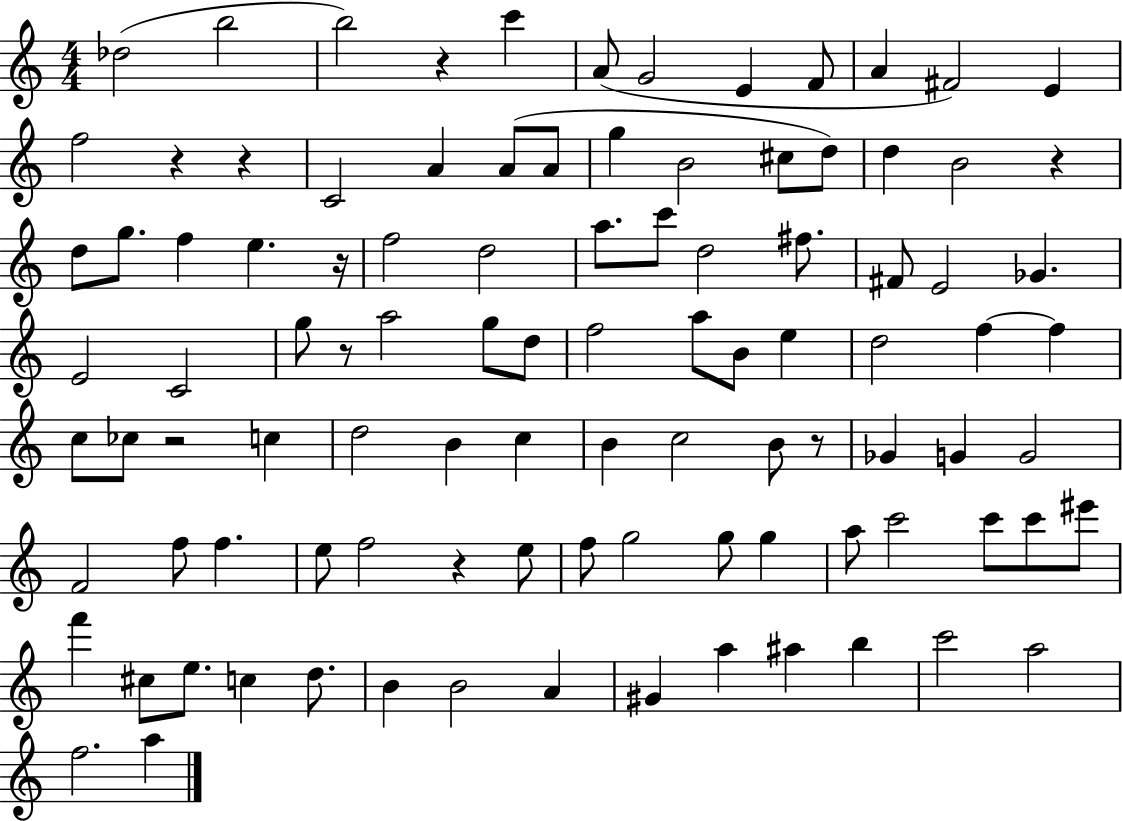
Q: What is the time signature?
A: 4/4